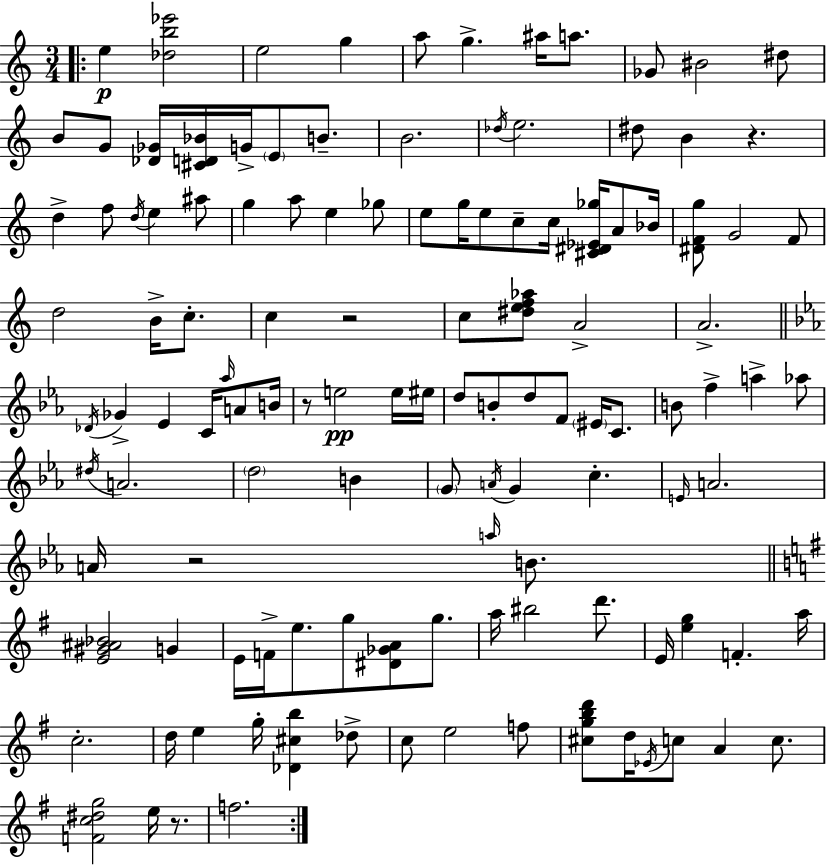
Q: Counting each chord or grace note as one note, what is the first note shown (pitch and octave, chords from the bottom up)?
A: E5